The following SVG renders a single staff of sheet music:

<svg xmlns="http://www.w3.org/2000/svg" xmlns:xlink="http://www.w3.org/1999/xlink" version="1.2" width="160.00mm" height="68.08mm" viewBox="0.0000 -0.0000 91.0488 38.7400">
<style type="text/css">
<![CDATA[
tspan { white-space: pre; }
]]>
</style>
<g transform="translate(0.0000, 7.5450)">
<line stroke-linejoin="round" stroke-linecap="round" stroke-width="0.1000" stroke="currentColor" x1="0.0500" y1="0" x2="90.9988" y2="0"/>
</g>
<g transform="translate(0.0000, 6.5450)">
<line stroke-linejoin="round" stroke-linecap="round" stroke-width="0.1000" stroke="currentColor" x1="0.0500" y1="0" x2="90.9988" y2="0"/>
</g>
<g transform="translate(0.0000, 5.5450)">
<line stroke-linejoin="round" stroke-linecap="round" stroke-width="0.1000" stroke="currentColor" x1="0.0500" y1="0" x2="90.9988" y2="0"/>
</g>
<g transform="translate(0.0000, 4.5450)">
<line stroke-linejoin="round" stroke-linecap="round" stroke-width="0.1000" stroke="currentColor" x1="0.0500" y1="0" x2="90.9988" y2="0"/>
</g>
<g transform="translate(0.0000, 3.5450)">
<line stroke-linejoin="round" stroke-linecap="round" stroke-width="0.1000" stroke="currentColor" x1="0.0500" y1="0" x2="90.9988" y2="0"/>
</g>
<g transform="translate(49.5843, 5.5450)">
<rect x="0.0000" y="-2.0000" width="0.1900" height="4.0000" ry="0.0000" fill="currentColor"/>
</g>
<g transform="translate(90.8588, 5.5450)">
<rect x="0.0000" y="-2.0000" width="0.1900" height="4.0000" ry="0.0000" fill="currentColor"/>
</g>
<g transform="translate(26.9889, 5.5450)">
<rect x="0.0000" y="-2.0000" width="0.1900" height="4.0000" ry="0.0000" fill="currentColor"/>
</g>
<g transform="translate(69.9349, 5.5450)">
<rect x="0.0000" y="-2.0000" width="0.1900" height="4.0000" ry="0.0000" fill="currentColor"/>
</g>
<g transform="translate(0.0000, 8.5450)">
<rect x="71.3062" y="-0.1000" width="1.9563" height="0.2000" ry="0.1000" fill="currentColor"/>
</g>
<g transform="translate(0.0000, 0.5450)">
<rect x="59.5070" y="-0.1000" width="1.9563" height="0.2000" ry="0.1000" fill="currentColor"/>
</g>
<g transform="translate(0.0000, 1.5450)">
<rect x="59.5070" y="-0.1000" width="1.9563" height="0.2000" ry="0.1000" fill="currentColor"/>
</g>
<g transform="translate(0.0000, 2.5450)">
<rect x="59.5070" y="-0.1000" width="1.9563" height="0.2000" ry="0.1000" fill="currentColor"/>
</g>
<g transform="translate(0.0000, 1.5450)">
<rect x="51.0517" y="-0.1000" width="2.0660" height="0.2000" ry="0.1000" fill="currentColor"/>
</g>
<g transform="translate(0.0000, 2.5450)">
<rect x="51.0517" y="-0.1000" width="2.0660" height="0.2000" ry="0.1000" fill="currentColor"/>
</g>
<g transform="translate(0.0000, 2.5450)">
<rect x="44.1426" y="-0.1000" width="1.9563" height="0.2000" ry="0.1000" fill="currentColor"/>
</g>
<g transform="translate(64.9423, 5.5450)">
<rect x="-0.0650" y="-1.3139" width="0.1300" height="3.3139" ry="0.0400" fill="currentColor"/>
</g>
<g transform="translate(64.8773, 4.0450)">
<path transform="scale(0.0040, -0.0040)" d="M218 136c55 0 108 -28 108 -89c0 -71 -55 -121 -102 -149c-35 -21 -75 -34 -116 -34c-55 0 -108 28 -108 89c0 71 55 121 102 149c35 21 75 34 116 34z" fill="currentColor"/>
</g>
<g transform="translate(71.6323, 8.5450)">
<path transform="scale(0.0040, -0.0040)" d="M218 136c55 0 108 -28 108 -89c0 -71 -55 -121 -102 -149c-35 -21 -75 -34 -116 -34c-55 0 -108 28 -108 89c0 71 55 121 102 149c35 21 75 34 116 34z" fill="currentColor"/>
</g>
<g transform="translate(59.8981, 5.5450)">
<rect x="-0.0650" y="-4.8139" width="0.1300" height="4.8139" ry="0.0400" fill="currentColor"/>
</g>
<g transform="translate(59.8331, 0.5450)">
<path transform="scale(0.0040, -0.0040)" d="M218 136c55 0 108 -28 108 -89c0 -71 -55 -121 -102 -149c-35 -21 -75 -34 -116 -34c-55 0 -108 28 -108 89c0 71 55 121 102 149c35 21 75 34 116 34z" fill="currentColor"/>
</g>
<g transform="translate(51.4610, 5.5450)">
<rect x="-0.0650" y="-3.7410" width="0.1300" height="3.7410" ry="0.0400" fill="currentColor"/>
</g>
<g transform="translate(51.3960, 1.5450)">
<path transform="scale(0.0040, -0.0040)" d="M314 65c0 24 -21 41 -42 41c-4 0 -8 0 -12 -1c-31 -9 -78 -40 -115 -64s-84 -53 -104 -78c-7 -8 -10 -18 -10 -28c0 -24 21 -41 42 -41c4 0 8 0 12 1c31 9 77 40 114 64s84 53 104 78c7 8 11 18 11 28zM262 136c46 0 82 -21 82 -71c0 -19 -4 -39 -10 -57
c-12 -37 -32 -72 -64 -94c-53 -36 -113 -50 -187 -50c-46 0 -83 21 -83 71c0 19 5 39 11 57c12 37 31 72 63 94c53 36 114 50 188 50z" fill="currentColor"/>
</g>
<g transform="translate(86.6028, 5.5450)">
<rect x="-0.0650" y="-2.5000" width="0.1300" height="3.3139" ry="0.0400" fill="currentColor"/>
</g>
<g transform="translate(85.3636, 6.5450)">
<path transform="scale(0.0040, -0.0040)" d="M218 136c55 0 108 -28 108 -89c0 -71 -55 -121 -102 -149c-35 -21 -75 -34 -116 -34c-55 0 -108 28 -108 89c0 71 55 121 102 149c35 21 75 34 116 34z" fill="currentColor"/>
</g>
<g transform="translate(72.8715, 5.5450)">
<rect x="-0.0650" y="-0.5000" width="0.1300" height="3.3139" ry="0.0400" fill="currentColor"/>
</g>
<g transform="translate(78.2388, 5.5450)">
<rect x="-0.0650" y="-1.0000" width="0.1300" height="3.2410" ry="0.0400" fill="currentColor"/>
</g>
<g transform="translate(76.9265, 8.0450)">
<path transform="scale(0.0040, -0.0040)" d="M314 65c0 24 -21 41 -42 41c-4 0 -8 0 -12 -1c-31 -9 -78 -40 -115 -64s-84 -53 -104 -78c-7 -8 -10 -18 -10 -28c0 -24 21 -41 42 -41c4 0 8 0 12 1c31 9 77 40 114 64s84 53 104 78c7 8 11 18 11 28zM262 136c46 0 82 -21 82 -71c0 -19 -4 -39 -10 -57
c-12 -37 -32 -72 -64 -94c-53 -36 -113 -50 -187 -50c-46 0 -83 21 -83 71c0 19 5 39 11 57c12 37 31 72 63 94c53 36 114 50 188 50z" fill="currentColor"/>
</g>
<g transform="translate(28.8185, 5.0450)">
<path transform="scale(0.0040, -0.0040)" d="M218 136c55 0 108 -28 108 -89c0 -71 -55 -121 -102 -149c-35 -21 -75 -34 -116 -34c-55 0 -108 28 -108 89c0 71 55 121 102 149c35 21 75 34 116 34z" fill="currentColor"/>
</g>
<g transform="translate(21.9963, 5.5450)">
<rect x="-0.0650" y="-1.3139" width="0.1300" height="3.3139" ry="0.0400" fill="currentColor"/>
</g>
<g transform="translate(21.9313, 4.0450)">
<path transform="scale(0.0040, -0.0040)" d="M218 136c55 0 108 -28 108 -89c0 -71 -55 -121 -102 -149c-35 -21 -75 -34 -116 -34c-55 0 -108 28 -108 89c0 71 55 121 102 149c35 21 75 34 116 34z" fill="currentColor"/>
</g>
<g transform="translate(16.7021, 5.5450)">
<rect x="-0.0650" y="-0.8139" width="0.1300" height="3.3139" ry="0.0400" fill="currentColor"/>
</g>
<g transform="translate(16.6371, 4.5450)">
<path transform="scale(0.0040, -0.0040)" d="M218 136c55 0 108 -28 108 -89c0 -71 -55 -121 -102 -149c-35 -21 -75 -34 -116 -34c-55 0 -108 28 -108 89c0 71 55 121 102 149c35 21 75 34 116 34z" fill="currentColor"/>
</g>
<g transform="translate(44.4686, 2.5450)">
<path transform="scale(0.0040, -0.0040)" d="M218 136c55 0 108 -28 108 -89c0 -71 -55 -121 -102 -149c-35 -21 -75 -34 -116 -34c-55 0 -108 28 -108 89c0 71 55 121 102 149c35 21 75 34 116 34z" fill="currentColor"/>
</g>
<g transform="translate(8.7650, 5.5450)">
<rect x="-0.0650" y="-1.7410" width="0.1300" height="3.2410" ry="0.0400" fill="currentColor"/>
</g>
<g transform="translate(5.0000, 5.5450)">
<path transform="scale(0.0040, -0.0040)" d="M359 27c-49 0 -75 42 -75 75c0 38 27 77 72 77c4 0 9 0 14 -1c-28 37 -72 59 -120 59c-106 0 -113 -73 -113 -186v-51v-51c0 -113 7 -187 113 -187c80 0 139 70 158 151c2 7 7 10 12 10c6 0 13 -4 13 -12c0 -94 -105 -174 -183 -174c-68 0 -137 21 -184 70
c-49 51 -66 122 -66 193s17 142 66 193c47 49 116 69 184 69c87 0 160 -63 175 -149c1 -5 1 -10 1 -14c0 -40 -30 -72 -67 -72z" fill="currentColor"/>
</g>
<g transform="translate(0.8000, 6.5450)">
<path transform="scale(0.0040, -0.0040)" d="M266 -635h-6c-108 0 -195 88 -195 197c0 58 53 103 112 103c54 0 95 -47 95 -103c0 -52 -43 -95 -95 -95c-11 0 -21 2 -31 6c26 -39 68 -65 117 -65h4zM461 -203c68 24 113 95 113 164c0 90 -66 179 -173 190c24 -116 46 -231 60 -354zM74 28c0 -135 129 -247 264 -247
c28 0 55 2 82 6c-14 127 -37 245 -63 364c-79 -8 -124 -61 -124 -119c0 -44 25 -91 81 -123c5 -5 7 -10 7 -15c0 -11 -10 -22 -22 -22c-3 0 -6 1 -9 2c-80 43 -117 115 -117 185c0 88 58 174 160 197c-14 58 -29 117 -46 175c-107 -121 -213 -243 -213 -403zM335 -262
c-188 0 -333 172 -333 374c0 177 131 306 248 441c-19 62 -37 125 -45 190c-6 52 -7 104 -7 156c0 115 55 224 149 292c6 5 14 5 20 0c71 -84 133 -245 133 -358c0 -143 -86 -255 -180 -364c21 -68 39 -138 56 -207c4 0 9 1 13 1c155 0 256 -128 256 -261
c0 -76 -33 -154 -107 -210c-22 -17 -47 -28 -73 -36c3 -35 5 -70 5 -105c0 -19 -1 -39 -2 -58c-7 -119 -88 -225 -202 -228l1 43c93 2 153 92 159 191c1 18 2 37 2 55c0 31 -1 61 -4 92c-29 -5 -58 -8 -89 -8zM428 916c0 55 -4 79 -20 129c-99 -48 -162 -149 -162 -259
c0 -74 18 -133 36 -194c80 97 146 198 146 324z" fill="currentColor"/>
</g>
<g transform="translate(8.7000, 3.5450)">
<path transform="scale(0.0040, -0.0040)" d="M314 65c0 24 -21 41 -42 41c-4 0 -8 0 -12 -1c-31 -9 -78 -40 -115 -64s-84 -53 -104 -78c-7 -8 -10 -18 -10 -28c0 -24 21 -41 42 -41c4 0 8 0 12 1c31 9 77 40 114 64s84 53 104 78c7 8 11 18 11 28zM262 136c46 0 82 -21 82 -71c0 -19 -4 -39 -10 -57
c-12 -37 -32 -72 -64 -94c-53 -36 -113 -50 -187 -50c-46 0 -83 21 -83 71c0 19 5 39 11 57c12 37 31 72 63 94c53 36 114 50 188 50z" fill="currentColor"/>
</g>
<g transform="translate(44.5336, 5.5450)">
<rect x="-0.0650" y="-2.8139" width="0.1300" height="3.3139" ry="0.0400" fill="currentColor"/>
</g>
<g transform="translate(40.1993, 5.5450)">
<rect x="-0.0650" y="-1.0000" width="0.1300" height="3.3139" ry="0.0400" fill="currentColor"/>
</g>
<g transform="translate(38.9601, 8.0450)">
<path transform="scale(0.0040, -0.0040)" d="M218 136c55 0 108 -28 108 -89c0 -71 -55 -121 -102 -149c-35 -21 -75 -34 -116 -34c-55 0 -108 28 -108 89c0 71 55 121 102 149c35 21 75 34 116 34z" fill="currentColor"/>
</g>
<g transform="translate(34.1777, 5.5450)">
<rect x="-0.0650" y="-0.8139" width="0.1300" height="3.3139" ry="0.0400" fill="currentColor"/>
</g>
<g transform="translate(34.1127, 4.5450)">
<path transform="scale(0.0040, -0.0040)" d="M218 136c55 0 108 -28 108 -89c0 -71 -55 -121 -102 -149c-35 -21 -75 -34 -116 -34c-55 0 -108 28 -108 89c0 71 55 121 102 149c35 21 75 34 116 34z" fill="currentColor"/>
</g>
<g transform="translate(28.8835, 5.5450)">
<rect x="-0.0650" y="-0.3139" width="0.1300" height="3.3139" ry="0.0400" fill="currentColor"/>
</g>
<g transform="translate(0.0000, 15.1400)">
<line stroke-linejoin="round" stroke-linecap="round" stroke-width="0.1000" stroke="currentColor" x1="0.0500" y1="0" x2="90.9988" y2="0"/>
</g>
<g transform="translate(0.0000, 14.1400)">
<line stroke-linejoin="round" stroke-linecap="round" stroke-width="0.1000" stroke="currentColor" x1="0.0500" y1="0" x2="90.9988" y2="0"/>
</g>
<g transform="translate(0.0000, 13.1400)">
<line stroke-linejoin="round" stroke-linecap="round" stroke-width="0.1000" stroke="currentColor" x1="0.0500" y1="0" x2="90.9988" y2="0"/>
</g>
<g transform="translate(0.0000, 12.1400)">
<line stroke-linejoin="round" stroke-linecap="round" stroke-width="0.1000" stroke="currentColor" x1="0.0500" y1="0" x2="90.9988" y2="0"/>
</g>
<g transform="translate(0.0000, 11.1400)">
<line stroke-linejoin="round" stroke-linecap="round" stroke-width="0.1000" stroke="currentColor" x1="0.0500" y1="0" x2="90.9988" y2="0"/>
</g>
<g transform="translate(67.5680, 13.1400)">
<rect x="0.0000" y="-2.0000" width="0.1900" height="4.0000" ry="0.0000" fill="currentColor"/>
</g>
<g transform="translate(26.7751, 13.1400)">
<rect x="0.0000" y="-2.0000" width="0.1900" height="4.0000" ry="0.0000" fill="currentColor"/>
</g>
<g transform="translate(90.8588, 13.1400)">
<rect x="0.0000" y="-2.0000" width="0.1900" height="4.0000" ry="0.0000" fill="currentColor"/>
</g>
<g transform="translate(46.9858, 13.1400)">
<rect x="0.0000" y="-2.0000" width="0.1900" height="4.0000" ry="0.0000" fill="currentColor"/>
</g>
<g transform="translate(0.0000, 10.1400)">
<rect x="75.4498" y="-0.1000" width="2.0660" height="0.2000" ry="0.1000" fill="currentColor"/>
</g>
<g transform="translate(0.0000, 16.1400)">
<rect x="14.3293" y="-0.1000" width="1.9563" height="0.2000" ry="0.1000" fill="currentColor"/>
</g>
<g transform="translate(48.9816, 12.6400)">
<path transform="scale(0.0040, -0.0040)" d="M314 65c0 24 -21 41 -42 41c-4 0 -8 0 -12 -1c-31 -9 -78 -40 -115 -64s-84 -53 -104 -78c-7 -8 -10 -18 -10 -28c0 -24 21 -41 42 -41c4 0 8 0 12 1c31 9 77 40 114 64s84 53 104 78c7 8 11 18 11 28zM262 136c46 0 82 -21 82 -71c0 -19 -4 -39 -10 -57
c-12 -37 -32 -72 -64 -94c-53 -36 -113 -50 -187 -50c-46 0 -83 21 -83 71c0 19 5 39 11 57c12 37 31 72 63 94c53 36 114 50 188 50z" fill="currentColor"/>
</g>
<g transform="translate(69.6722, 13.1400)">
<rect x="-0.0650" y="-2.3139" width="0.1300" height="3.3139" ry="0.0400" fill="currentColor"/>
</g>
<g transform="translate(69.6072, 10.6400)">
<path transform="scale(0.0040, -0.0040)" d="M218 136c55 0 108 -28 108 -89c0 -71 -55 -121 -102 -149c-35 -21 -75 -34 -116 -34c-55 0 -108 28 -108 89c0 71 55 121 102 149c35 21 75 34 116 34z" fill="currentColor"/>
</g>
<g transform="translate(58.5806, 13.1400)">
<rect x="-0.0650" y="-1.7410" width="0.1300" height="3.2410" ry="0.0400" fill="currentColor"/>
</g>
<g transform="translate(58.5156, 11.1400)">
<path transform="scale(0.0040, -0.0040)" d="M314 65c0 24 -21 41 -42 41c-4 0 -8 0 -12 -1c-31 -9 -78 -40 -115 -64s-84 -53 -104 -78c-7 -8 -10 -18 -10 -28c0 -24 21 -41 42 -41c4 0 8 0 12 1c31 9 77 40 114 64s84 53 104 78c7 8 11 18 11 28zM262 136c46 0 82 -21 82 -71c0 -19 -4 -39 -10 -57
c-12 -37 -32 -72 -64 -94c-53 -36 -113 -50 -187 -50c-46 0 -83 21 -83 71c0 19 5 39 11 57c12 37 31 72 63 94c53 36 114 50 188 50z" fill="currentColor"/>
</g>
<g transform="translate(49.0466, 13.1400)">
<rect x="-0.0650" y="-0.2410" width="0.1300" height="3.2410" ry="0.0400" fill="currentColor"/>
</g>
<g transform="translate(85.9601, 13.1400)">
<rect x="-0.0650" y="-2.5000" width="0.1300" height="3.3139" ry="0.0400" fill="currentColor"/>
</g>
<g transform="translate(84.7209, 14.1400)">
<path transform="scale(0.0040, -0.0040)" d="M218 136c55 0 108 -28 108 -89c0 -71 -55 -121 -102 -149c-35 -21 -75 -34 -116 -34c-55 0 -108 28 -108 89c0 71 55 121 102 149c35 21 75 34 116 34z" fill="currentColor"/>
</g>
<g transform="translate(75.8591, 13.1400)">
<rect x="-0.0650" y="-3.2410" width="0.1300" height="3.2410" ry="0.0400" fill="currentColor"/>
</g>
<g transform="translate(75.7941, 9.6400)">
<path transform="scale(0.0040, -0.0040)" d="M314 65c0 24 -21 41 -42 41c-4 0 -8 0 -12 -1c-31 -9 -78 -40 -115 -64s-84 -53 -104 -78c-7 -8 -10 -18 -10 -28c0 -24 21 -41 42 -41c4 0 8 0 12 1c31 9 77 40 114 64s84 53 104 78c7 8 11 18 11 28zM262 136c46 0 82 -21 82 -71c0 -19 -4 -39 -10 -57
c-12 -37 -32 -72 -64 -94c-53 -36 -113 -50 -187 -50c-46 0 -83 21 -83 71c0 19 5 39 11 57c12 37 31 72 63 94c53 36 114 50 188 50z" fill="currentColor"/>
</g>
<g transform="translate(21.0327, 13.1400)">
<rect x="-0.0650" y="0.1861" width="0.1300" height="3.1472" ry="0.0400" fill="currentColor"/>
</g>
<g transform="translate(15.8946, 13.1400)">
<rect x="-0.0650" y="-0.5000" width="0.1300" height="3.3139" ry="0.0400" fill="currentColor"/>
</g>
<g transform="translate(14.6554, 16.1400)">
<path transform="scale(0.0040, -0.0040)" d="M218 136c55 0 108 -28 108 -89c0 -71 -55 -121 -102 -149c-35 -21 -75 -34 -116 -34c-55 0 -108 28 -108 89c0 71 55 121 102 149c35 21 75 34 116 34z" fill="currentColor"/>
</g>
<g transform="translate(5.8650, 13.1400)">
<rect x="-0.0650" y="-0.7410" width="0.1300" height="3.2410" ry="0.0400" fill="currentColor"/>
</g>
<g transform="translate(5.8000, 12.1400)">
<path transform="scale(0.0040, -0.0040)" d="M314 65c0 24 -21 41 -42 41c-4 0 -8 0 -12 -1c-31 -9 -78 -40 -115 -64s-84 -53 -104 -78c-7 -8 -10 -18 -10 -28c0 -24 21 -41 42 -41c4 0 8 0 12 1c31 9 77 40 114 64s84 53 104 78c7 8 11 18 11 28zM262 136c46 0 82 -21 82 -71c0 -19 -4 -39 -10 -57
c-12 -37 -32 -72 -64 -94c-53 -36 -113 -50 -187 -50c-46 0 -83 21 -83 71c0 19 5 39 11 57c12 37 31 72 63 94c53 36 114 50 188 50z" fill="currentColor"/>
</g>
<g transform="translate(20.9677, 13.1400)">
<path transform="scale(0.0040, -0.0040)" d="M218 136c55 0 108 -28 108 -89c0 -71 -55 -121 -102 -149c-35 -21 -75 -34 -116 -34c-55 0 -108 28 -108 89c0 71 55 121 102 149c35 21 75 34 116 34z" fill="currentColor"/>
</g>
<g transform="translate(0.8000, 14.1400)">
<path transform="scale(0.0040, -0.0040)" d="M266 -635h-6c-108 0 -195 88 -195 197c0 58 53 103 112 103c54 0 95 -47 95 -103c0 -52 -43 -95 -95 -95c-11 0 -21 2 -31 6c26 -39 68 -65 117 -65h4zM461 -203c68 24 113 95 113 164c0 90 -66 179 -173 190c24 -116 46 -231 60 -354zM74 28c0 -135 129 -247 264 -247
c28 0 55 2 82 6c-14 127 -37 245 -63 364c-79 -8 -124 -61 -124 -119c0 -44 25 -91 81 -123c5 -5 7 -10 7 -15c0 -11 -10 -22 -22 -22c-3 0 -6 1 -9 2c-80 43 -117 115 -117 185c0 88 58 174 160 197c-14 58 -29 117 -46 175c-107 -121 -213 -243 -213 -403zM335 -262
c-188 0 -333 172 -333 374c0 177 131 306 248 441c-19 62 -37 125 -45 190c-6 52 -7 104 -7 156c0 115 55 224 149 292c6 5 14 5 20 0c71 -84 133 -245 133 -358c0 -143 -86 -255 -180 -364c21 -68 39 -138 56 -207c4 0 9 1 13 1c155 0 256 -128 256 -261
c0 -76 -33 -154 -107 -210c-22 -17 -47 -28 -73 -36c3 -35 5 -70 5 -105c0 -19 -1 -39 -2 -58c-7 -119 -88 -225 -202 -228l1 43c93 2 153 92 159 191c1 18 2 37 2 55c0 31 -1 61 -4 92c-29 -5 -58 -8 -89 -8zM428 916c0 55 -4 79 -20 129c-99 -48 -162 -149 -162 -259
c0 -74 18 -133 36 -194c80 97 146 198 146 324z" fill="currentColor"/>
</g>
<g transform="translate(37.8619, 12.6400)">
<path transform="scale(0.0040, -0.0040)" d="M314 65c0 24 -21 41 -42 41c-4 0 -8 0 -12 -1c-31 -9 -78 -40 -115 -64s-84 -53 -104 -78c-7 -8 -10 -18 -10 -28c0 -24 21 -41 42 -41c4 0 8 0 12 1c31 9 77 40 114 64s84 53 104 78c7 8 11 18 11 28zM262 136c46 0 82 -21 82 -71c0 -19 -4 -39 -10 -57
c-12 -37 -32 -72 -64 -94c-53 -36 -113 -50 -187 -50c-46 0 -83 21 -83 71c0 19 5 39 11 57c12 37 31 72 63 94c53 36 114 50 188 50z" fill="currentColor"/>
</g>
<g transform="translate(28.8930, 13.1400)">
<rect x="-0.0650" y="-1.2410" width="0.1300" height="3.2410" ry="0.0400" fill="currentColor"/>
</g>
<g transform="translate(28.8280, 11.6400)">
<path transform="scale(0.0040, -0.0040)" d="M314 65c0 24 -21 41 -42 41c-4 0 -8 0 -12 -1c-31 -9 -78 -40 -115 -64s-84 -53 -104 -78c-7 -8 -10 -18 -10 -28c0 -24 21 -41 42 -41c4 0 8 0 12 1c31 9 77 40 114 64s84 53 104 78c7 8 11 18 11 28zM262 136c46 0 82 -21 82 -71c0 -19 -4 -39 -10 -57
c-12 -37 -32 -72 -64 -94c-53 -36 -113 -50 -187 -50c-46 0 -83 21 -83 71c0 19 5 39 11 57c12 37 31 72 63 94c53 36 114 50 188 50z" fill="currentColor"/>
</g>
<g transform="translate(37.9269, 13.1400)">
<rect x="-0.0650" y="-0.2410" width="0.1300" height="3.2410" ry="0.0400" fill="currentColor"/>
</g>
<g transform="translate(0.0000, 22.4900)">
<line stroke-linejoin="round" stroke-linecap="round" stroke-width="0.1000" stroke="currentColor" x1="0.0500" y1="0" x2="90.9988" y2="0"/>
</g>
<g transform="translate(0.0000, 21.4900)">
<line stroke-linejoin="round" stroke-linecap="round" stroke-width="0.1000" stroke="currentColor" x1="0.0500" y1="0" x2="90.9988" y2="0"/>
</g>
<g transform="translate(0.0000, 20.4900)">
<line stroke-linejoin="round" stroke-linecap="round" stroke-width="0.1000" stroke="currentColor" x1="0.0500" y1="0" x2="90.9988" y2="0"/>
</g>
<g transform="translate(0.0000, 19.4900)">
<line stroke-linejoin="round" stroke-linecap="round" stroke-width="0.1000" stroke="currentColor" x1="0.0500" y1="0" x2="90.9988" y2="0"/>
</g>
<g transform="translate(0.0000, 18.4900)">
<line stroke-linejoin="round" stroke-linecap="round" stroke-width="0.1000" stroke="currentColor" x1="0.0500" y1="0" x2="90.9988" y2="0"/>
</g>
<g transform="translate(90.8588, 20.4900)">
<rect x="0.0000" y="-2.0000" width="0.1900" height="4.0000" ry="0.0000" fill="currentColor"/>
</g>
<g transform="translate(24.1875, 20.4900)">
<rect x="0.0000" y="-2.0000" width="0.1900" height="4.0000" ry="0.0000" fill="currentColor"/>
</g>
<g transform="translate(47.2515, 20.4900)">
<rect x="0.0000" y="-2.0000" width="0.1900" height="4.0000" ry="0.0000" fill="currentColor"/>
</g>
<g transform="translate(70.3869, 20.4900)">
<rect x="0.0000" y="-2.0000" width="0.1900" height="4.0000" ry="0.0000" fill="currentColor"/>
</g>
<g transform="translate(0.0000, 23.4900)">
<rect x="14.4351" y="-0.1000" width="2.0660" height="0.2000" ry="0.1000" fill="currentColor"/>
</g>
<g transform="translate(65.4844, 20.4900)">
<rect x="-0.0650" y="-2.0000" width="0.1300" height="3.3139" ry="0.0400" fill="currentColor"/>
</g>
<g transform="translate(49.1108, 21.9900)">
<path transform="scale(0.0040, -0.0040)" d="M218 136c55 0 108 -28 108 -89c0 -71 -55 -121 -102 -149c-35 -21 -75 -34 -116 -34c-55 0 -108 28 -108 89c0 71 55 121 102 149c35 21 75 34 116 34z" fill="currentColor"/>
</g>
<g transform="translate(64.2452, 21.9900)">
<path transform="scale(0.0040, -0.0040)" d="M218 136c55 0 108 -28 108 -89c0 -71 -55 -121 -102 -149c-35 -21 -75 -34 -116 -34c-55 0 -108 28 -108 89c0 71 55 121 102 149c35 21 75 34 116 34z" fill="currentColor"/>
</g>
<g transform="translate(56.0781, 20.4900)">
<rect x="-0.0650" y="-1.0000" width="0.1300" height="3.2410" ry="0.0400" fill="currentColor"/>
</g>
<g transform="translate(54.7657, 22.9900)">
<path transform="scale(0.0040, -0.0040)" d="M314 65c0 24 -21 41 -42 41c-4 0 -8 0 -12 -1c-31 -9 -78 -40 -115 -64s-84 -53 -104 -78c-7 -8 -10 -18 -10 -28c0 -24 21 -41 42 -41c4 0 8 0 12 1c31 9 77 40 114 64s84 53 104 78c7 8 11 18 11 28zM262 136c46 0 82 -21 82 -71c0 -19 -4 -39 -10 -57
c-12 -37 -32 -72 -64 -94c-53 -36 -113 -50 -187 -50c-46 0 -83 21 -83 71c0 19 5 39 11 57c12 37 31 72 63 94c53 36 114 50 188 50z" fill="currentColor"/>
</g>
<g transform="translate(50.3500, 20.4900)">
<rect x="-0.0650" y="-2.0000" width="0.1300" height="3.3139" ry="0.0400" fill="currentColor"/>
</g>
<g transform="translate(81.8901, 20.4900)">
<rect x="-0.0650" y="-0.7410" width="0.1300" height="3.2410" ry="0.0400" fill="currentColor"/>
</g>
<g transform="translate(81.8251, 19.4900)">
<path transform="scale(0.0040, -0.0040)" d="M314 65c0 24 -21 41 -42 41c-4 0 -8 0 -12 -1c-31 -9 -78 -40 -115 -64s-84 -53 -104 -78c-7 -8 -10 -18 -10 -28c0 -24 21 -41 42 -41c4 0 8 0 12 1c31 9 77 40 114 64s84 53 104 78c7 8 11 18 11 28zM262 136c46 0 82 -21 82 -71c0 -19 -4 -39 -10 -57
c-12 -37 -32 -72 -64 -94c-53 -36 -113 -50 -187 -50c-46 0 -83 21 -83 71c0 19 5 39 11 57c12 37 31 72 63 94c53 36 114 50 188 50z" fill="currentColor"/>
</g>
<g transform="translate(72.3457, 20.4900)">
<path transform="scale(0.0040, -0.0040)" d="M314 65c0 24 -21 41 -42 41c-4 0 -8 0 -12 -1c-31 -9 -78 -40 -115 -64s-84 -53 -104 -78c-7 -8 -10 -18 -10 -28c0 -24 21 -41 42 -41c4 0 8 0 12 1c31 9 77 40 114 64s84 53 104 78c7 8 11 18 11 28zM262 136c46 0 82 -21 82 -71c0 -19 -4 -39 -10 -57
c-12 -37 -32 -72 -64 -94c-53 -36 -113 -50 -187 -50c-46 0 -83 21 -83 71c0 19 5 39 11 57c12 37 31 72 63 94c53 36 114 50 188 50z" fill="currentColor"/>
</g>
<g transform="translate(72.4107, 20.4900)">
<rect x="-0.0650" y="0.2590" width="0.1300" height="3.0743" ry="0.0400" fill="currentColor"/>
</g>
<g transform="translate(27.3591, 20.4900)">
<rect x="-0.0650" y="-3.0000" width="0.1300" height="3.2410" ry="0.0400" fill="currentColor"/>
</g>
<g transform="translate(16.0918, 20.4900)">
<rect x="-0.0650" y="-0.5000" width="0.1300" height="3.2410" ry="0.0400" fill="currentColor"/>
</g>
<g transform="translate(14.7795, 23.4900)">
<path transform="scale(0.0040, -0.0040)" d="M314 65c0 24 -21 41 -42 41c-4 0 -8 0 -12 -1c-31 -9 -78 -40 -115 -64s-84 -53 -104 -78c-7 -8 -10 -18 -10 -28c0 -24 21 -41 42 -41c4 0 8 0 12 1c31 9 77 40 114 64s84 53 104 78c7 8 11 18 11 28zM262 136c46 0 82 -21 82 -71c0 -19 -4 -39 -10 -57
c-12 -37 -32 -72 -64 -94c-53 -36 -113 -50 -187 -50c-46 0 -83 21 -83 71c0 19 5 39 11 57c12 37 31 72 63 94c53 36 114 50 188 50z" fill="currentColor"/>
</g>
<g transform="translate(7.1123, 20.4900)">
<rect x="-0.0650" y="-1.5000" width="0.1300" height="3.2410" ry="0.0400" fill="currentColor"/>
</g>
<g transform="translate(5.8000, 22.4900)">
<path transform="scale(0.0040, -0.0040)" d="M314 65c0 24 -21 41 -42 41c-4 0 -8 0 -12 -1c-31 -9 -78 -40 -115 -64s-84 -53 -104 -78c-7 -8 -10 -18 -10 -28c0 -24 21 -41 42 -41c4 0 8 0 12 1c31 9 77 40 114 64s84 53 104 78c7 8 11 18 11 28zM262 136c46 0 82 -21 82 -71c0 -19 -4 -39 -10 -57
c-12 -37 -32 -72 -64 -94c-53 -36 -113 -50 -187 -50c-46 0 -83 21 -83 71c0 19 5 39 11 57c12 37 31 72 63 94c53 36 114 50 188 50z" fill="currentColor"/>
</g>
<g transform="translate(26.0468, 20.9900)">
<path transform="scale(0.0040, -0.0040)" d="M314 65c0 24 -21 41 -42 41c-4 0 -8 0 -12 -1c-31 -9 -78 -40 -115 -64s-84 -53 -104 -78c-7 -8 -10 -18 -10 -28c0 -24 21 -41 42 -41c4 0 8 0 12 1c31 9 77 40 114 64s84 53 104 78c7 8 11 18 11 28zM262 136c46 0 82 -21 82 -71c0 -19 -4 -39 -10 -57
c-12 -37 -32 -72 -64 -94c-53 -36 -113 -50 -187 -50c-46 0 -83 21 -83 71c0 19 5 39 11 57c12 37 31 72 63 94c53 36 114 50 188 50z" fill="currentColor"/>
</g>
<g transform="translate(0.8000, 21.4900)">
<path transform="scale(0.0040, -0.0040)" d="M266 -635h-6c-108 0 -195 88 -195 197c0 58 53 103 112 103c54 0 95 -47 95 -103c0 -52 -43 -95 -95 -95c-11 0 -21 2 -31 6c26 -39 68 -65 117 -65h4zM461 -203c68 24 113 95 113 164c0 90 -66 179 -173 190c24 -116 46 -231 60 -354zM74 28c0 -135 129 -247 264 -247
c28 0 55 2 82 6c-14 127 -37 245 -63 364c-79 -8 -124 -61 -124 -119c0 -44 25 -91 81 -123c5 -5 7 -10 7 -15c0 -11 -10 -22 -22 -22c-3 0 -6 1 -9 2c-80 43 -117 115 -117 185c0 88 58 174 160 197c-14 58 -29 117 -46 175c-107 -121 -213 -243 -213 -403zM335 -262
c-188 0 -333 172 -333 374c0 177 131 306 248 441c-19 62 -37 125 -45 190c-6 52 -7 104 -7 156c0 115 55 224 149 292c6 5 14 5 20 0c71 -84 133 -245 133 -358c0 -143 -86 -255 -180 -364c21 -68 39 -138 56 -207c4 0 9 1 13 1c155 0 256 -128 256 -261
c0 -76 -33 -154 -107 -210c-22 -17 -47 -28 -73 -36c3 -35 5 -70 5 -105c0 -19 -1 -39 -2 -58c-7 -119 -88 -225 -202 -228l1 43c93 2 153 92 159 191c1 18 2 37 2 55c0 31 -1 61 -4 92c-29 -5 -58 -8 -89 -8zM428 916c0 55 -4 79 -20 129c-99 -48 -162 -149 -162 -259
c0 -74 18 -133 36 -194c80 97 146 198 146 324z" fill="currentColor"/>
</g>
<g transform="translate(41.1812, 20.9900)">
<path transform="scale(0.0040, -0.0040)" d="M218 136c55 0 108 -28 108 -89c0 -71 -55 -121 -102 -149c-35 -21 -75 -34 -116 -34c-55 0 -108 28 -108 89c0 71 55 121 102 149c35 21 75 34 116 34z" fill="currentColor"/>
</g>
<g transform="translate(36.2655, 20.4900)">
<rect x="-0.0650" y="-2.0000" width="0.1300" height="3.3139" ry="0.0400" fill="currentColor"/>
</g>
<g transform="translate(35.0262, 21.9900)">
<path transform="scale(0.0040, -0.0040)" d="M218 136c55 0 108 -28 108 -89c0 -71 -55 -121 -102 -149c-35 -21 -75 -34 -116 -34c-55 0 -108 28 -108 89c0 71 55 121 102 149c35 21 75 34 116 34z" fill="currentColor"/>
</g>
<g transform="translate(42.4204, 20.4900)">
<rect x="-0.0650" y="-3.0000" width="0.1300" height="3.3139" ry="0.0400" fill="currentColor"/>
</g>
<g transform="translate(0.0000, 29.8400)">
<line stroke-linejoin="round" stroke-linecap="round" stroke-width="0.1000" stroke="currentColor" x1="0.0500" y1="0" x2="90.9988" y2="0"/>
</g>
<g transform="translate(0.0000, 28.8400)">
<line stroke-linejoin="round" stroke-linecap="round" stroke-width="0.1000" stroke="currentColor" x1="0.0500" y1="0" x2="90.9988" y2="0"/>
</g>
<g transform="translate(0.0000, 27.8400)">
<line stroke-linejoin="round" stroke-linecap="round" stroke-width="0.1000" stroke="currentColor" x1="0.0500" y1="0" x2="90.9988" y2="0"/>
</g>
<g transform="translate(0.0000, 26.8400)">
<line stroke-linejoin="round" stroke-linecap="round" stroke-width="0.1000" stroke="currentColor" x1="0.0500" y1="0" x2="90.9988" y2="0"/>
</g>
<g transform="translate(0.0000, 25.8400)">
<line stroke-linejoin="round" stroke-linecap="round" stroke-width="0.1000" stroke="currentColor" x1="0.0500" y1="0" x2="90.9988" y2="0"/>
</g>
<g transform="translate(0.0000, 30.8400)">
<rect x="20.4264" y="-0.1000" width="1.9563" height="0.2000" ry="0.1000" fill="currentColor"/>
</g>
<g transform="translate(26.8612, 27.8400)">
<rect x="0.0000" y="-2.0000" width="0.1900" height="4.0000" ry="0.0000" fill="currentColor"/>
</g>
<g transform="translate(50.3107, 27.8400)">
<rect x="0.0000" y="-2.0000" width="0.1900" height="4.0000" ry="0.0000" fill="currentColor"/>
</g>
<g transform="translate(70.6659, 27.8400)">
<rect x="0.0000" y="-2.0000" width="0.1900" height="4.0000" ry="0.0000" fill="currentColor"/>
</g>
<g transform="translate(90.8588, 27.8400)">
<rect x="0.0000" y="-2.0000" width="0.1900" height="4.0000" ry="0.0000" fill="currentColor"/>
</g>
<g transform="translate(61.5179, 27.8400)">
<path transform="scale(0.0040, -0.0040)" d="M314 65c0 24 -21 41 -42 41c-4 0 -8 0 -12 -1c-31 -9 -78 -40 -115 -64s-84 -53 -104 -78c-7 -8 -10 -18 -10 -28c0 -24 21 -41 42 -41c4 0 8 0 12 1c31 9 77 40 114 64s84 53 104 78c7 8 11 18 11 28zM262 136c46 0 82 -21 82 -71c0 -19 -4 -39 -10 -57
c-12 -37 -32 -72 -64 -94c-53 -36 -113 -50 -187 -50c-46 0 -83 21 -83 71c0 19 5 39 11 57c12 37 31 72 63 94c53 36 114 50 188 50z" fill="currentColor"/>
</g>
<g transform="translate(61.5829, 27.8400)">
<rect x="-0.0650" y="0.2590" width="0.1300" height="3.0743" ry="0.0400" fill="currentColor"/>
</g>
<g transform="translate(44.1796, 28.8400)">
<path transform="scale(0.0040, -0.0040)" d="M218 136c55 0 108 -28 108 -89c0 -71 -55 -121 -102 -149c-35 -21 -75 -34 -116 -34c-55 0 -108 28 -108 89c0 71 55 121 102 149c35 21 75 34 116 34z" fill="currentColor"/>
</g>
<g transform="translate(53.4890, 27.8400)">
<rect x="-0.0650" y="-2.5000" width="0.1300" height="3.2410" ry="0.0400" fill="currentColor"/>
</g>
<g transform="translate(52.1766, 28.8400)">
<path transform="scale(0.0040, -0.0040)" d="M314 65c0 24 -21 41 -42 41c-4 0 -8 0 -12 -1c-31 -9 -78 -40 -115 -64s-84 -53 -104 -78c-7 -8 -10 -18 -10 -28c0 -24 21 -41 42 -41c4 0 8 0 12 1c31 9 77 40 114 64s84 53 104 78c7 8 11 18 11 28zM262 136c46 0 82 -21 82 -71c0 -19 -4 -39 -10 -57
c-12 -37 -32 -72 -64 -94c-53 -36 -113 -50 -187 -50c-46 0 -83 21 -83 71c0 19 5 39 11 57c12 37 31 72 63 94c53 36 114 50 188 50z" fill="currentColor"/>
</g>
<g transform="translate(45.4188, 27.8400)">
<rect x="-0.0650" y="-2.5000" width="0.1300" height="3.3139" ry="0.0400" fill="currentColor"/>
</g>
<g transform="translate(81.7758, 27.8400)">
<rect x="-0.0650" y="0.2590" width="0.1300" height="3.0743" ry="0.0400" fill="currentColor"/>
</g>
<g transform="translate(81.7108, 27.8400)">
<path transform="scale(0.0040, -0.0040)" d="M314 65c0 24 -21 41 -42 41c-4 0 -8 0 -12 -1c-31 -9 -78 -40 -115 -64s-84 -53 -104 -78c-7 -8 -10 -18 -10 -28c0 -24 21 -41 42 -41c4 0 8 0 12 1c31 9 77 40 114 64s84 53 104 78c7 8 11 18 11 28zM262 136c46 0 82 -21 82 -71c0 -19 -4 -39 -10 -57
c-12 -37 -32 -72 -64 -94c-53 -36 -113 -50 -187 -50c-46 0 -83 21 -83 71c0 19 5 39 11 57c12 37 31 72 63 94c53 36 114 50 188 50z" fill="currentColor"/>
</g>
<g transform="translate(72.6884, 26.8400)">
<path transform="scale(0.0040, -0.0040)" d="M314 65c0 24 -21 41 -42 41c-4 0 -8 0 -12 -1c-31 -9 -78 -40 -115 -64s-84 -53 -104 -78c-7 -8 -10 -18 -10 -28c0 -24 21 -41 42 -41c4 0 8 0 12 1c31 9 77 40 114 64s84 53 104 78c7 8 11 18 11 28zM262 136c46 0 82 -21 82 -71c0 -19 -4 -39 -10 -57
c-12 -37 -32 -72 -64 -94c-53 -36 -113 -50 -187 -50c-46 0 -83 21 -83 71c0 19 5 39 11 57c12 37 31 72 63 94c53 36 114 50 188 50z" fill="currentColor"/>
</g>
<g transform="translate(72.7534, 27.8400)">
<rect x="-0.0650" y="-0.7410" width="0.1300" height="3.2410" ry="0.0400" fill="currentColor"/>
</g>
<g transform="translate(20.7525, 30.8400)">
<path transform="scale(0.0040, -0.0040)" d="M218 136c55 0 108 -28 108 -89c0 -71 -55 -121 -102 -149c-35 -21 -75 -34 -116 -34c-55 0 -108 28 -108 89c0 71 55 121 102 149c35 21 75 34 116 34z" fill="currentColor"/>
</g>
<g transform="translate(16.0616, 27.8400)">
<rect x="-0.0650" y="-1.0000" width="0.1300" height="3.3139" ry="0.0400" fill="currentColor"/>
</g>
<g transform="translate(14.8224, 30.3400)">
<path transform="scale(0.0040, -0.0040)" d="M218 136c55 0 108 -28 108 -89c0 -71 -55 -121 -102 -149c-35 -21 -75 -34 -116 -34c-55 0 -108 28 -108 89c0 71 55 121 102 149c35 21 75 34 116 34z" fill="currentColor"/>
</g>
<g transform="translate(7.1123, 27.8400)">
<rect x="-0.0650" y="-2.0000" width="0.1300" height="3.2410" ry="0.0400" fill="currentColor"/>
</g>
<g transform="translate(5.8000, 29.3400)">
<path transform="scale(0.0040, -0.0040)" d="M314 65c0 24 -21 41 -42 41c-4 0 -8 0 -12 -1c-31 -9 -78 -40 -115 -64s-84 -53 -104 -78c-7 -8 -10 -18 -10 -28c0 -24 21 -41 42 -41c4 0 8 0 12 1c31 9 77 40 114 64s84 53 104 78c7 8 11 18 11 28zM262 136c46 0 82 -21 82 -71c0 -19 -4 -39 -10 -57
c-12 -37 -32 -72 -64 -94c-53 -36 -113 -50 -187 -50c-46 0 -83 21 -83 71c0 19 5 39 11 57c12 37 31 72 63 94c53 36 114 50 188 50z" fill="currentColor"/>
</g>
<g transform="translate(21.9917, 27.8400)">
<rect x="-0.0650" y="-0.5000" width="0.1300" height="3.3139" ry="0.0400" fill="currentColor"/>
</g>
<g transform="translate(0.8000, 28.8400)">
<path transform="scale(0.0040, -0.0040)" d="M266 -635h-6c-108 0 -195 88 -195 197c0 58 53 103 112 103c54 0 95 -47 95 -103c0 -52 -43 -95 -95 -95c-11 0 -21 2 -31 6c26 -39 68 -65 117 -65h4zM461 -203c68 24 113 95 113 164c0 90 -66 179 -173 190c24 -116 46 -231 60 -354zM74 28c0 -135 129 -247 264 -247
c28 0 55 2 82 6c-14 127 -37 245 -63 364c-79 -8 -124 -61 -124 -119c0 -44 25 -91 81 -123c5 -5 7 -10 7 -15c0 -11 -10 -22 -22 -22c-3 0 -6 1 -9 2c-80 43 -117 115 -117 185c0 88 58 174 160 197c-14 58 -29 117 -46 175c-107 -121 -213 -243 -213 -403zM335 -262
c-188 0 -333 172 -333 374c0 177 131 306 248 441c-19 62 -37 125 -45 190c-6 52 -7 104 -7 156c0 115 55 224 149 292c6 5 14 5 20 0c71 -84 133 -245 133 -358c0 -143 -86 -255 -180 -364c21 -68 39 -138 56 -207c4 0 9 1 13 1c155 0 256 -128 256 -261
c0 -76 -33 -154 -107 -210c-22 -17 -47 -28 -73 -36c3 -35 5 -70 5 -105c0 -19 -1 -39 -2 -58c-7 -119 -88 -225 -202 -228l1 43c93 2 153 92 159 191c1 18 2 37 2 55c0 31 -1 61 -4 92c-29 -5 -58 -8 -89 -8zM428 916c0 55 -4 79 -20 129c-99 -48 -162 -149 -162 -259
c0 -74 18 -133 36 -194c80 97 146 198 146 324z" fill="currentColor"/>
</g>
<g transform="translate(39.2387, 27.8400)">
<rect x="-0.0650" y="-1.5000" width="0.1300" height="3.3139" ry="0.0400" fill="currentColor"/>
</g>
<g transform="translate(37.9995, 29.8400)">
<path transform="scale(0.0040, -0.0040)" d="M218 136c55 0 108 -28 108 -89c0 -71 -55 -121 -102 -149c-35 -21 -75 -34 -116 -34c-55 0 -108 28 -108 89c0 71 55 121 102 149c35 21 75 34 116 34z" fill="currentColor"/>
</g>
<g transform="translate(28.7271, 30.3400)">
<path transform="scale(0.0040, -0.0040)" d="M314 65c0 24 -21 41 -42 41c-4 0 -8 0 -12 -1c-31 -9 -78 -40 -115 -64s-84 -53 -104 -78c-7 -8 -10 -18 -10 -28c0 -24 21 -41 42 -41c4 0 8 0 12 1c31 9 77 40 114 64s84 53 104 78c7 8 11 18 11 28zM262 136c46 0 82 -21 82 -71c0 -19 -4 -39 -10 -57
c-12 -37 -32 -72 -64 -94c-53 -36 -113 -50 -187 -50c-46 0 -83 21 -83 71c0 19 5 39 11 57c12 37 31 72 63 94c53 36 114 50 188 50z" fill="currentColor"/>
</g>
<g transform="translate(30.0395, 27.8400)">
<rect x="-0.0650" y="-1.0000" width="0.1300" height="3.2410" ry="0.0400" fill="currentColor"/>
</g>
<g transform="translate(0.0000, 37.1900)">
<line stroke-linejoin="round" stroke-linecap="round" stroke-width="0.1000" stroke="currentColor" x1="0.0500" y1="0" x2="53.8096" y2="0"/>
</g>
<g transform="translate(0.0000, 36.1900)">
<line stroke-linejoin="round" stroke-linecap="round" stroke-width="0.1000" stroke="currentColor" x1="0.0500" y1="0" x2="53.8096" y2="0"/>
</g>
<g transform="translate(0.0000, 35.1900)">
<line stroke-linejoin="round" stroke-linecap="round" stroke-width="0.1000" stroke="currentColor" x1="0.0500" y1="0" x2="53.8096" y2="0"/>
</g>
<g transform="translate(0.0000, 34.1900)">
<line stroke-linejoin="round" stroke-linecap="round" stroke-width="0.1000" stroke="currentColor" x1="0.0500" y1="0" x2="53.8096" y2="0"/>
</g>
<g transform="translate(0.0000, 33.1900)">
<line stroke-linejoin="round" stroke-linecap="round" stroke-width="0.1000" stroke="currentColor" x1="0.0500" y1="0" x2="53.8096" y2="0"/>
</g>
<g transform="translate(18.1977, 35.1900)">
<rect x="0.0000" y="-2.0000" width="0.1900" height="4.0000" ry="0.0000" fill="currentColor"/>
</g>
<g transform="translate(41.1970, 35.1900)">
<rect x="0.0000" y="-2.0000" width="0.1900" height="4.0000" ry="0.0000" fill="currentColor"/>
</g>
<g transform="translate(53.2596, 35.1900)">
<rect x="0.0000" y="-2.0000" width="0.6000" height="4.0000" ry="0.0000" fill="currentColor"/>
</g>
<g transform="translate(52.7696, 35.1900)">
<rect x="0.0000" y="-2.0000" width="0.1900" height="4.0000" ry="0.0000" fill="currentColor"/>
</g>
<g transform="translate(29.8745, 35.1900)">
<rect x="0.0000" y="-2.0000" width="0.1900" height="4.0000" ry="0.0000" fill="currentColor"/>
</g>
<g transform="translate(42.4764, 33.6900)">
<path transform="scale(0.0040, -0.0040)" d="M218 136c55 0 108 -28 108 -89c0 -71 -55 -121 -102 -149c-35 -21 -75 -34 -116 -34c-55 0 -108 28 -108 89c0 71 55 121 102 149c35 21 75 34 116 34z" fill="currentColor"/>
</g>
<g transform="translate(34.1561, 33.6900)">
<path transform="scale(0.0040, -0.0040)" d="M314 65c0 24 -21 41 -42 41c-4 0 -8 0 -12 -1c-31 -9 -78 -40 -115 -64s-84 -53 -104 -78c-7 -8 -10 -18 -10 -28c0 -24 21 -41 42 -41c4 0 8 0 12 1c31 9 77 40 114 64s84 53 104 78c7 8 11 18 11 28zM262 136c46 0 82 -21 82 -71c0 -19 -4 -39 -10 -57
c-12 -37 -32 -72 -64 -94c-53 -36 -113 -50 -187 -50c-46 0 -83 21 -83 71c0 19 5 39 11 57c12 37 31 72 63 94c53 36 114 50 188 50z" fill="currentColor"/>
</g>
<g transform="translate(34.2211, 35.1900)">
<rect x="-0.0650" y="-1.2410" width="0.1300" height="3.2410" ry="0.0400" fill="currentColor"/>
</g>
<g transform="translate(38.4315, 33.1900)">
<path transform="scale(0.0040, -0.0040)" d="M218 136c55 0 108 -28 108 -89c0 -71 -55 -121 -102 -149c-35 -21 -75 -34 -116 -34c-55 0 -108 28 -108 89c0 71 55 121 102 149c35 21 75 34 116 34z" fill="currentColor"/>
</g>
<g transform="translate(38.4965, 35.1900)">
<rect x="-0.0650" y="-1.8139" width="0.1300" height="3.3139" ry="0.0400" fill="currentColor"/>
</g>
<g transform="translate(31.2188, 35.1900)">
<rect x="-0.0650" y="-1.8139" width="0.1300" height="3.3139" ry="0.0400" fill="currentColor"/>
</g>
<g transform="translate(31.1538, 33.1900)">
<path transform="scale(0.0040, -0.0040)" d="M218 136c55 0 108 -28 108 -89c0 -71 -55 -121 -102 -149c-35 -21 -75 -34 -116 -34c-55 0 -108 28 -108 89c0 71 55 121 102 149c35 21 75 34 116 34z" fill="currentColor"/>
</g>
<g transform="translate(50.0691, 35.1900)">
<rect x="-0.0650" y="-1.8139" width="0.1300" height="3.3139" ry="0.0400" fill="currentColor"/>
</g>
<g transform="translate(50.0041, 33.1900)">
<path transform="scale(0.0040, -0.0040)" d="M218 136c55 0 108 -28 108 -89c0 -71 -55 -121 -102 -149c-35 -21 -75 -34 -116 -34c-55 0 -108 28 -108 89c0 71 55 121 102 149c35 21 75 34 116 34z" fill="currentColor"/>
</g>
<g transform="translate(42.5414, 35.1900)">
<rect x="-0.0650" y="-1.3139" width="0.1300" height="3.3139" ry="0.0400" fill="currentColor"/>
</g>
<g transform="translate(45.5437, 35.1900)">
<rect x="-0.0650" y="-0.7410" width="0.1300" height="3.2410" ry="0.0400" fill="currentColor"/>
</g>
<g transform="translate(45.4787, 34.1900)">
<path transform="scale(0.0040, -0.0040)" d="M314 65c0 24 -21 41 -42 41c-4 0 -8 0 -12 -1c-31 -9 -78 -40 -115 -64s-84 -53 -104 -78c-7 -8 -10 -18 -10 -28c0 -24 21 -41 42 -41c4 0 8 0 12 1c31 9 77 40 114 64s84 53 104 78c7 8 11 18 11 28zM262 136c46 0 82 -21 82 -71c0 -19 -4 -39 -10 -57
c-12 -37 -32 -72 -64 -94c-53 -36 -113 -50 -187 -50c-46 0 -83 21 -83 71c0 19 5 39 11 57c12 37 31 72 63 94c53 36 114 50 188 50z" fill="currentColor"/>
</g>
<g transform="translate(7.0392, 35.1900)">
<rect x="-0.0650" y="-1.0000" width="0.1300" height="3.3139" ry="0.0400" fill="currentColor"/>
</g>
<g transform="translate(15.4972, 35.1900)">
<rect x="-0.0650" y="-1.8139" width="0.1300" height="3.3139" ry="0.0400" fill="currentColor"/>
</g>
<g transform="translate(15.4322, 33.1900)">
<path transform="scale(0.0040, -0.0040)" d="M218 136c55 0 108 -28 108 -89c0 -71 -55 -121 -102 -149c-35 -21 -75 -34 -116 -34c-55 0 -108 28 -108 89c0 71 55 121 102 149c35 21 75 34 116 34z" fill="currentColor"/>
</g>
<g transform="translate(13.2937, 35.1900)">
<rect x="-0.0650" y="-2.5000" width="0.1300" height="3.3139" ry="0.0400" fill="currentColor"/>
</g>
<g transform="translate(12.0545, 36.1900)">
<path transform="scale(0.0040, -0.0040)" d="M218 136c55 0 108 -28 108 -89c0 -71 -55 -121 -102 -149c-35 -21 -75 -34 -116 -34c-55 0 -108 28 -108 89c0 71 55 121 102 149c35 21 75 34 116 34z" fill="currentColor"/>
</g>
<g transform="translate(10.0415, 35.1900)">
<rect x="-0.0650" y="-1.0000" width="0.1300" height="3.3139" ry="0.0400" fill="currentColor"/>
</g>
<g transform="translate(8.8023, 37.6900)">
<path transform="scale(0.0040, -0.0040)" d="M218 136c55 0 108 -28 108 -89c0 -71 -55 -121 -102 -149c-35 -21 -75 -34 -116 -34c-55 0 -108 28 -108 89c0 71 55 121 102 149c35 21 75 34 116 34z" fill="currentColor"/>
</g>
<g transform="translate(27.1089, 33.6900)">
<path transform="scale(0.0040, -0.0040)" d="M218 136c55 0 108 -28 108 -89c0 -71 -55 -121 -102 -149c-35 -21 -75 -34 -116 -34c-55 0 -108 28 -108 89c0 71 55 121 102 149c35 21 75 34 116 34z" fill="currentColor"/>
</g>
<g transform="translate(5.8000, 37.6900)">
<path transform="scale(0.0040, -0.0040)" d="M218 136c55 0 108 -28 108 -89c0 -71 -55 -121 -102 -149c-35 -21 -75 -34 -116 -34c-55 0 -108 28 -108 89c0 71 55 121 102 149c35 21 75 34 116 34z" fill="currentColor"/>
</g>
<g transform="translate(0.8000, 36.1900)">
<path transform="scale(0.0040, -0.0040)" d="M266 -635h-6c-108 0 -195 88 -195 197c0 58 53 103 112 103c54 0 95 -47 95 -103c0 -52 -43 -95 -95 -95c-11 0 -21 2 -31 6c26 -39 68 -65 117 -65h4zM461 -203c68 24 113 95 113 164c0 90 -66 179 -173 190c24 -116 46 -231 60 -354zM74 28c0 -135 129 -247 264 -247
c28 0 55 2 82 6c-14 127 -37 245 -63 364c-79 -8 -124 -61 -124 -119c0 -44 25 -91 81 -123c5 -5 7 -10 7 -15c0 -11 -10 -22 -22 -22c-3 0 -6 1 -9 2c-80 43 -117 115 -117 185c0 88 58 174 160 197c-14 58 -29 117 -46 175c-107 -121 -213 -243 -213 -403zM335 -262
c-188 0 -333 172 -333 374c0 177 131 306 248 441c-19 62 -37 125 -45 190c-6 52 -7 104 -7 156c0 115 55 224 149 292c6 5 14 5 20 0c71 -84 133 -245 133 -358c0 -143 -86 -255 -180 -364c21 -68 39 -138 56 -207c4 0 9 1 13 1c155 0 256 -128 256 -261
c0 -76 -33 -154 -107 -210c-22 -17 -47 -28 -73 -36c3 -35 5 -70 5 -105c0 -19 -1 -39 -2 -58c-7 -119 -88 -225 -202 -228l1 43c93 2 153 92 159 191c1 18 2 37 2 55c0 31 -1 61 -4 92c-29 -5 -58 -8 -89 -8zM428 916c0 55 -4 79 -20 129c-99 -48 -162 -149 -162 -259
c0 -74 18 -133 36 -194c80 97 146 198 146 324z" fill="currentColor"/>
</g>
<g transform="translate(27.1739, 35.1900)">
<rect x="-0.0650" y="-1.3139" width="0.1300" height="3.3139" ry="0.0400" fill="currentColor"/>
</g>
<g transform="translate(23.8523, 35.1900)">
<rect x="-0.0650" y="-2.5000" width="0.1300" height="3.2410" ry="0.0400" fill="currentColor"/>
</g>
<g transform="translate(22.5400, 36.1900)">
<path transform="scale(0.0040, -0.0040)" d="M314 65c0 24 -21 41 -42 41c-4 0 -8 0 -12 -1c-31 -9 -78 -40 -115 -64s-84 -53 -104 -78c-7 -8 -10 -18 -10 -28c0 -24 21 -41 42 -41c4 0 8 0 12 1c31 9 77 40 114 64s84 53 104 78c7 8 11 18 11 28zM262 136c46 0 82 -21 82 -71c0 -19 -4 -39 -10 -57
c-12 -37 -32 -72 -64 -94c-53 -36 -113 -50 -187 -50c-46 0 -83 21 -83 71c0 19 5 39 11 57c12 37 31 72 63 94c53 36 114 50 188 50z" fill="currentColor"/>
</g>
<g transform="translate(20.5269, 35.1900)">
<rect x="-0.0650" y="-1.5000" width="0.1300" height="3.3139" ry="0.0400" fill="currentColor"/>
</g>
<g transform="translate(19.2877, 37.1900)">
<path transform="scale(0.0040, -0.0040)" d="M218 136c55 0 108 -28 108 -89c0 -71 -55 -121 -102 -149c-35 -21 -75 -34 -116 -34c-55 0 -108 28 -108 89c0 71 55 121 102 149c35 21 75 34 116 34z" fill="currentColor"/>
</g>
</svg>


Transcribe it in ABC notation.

X:1
T:
M:C
L:1/8
K:C
f4 d2 e2 | c2 d2 D2 a2 | c'4 e'2 e2 | C2 D4 G2 |
d4 C2 B2 | e4 c4 | c4 f4 | g2 b4 G2 |
E4 C4 | A4 F2 A2 | F2 D4 F2 | B4 d4 |
F4 D2 C2 | D4 E2 G2 | G4 B4 | d4 B4 |
D2 D2 G2 f2 | E2 G4 e2 | f2 e4 f2 | e2 d4 f2 |]